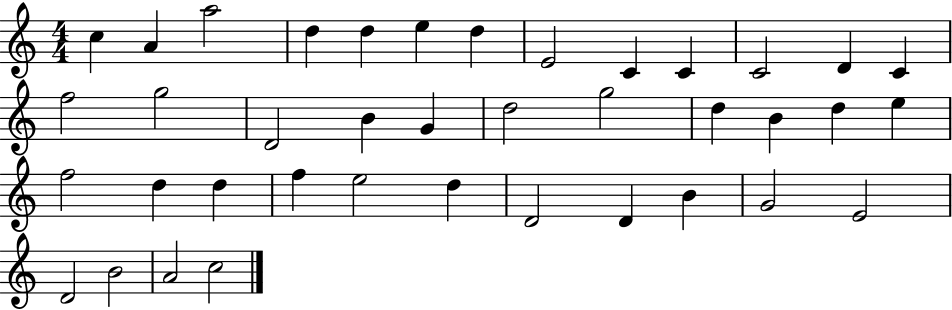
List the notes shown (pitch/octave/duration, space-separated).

C5/q A4/q A5/h D5/q D5/q E5/q D5/q E4/h C4/q C4/q C4/h D4/q C4/q F5/h G5/h D4/h B4/q G4/q D5/h G5/h D5/q B4/q D5/q E5/q F5/h D5/q D5/q F5/q E5/h D5/q D4/h D4/q B4/q G4/h E4/h D4/h B4/h A4/h C5/h